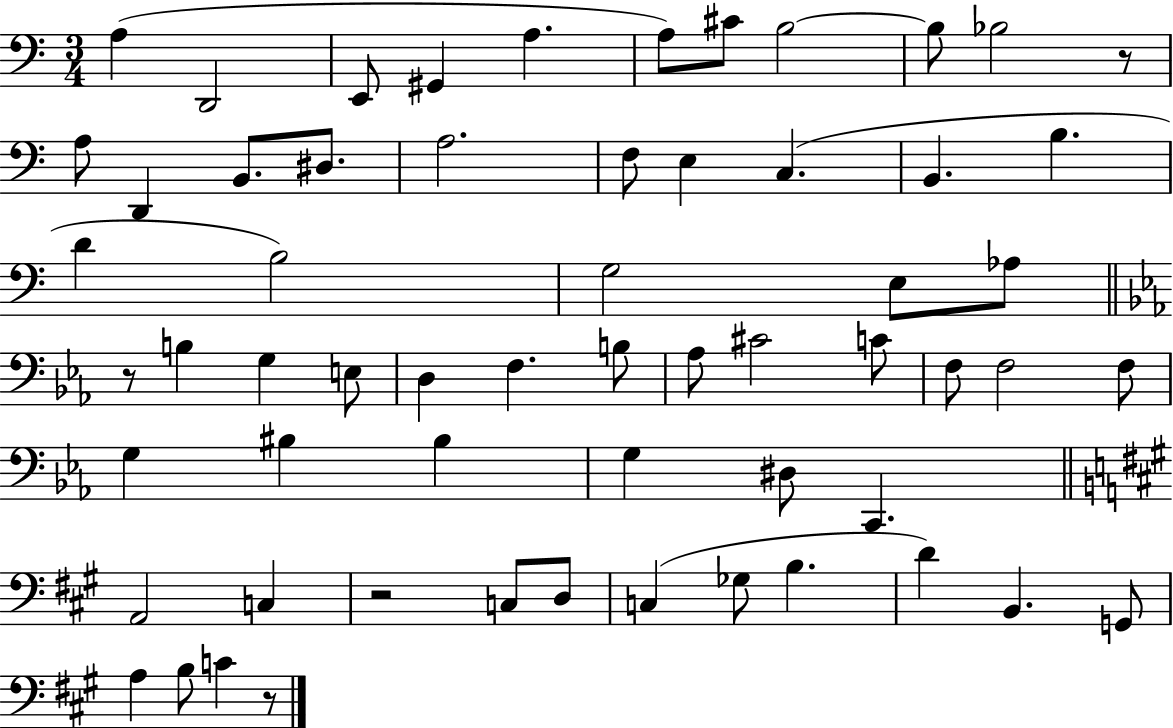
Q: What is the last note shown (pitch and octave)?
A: C4